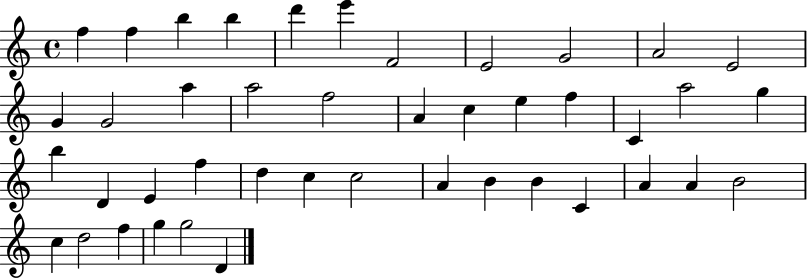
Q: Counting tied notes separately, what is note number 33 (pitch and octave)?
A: B4